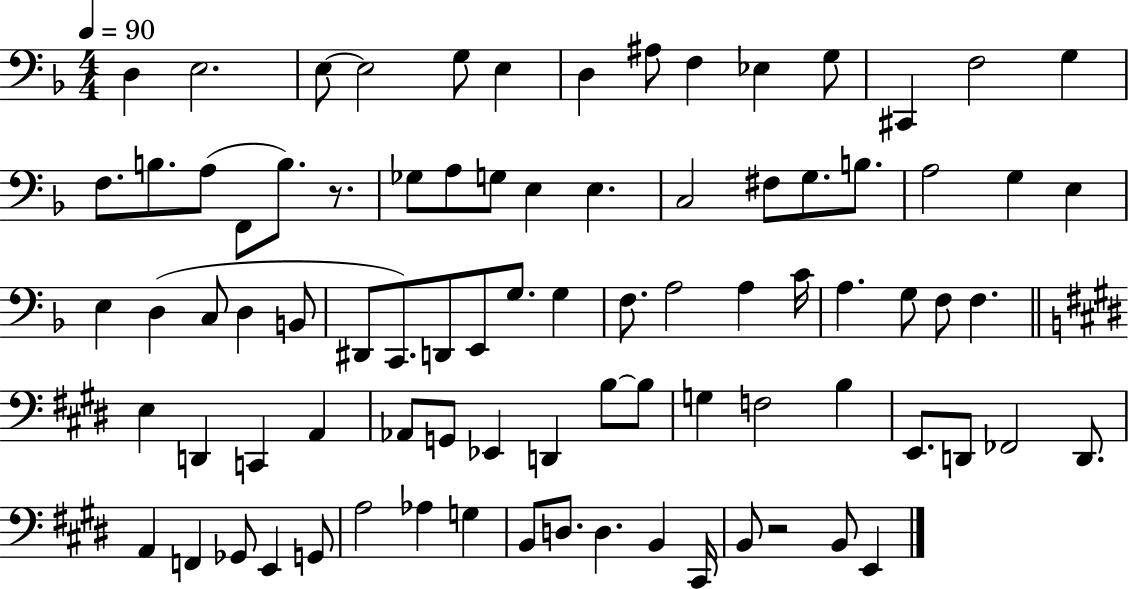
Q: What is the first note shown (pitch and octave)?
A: D3